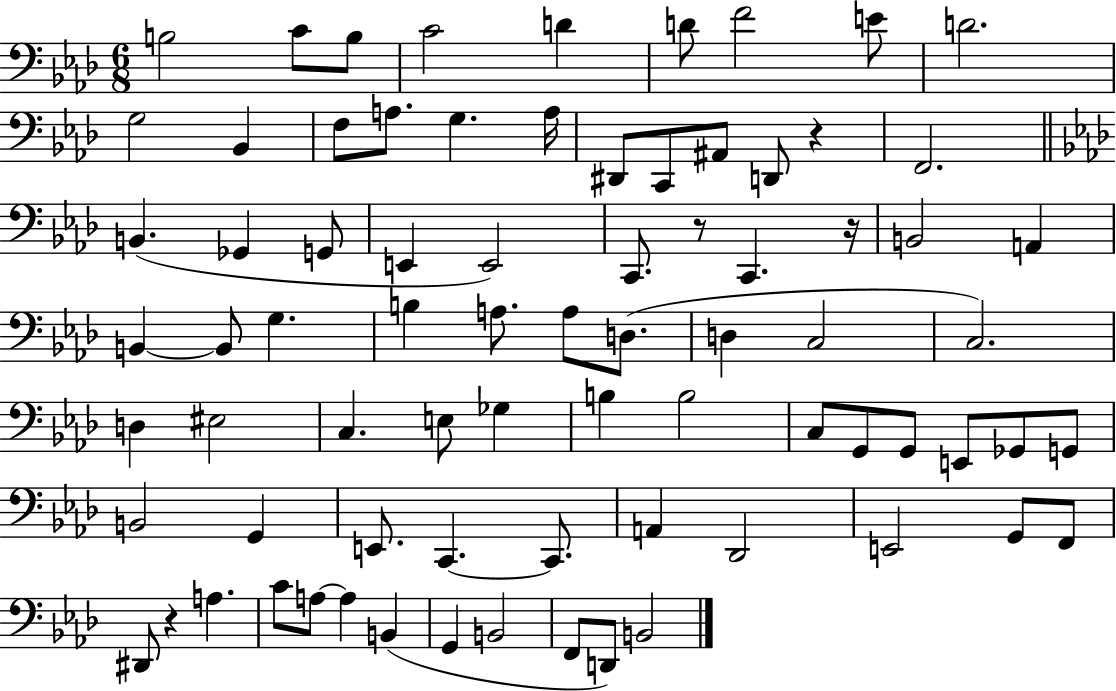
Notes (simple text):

B3/h C4/e B3/e C4/h D4/q D4/e F4/h E4/e D4/h. G3/h Bb2/q F3/e A3/e. G3/q. A3/s D#2/e C2/e A#2/e D2/e R/q F2/h. B2/q. Gb2/q G2/e E2/q E2/h C2/e. R/e C2/q. R/s B2/h A2/q B2/q B2/e G3/q. B3/q A3/e. A3/e D3/e. D3/q C3/h C3/h. D3/q E#3/h C3/q. E3/e Gb3/q B3/q B3/h C3/e G2/e G2/e E2/e Gb2/e G2/e B2/h G2/q E2/e. C2/q. C2/e. A2/q Db2/h E2/h G2/e F2/e D#2/e R/q A3/q. C4/e A3/e A3/q B2/q G2/q B2/h F2/e D2/e B2/h